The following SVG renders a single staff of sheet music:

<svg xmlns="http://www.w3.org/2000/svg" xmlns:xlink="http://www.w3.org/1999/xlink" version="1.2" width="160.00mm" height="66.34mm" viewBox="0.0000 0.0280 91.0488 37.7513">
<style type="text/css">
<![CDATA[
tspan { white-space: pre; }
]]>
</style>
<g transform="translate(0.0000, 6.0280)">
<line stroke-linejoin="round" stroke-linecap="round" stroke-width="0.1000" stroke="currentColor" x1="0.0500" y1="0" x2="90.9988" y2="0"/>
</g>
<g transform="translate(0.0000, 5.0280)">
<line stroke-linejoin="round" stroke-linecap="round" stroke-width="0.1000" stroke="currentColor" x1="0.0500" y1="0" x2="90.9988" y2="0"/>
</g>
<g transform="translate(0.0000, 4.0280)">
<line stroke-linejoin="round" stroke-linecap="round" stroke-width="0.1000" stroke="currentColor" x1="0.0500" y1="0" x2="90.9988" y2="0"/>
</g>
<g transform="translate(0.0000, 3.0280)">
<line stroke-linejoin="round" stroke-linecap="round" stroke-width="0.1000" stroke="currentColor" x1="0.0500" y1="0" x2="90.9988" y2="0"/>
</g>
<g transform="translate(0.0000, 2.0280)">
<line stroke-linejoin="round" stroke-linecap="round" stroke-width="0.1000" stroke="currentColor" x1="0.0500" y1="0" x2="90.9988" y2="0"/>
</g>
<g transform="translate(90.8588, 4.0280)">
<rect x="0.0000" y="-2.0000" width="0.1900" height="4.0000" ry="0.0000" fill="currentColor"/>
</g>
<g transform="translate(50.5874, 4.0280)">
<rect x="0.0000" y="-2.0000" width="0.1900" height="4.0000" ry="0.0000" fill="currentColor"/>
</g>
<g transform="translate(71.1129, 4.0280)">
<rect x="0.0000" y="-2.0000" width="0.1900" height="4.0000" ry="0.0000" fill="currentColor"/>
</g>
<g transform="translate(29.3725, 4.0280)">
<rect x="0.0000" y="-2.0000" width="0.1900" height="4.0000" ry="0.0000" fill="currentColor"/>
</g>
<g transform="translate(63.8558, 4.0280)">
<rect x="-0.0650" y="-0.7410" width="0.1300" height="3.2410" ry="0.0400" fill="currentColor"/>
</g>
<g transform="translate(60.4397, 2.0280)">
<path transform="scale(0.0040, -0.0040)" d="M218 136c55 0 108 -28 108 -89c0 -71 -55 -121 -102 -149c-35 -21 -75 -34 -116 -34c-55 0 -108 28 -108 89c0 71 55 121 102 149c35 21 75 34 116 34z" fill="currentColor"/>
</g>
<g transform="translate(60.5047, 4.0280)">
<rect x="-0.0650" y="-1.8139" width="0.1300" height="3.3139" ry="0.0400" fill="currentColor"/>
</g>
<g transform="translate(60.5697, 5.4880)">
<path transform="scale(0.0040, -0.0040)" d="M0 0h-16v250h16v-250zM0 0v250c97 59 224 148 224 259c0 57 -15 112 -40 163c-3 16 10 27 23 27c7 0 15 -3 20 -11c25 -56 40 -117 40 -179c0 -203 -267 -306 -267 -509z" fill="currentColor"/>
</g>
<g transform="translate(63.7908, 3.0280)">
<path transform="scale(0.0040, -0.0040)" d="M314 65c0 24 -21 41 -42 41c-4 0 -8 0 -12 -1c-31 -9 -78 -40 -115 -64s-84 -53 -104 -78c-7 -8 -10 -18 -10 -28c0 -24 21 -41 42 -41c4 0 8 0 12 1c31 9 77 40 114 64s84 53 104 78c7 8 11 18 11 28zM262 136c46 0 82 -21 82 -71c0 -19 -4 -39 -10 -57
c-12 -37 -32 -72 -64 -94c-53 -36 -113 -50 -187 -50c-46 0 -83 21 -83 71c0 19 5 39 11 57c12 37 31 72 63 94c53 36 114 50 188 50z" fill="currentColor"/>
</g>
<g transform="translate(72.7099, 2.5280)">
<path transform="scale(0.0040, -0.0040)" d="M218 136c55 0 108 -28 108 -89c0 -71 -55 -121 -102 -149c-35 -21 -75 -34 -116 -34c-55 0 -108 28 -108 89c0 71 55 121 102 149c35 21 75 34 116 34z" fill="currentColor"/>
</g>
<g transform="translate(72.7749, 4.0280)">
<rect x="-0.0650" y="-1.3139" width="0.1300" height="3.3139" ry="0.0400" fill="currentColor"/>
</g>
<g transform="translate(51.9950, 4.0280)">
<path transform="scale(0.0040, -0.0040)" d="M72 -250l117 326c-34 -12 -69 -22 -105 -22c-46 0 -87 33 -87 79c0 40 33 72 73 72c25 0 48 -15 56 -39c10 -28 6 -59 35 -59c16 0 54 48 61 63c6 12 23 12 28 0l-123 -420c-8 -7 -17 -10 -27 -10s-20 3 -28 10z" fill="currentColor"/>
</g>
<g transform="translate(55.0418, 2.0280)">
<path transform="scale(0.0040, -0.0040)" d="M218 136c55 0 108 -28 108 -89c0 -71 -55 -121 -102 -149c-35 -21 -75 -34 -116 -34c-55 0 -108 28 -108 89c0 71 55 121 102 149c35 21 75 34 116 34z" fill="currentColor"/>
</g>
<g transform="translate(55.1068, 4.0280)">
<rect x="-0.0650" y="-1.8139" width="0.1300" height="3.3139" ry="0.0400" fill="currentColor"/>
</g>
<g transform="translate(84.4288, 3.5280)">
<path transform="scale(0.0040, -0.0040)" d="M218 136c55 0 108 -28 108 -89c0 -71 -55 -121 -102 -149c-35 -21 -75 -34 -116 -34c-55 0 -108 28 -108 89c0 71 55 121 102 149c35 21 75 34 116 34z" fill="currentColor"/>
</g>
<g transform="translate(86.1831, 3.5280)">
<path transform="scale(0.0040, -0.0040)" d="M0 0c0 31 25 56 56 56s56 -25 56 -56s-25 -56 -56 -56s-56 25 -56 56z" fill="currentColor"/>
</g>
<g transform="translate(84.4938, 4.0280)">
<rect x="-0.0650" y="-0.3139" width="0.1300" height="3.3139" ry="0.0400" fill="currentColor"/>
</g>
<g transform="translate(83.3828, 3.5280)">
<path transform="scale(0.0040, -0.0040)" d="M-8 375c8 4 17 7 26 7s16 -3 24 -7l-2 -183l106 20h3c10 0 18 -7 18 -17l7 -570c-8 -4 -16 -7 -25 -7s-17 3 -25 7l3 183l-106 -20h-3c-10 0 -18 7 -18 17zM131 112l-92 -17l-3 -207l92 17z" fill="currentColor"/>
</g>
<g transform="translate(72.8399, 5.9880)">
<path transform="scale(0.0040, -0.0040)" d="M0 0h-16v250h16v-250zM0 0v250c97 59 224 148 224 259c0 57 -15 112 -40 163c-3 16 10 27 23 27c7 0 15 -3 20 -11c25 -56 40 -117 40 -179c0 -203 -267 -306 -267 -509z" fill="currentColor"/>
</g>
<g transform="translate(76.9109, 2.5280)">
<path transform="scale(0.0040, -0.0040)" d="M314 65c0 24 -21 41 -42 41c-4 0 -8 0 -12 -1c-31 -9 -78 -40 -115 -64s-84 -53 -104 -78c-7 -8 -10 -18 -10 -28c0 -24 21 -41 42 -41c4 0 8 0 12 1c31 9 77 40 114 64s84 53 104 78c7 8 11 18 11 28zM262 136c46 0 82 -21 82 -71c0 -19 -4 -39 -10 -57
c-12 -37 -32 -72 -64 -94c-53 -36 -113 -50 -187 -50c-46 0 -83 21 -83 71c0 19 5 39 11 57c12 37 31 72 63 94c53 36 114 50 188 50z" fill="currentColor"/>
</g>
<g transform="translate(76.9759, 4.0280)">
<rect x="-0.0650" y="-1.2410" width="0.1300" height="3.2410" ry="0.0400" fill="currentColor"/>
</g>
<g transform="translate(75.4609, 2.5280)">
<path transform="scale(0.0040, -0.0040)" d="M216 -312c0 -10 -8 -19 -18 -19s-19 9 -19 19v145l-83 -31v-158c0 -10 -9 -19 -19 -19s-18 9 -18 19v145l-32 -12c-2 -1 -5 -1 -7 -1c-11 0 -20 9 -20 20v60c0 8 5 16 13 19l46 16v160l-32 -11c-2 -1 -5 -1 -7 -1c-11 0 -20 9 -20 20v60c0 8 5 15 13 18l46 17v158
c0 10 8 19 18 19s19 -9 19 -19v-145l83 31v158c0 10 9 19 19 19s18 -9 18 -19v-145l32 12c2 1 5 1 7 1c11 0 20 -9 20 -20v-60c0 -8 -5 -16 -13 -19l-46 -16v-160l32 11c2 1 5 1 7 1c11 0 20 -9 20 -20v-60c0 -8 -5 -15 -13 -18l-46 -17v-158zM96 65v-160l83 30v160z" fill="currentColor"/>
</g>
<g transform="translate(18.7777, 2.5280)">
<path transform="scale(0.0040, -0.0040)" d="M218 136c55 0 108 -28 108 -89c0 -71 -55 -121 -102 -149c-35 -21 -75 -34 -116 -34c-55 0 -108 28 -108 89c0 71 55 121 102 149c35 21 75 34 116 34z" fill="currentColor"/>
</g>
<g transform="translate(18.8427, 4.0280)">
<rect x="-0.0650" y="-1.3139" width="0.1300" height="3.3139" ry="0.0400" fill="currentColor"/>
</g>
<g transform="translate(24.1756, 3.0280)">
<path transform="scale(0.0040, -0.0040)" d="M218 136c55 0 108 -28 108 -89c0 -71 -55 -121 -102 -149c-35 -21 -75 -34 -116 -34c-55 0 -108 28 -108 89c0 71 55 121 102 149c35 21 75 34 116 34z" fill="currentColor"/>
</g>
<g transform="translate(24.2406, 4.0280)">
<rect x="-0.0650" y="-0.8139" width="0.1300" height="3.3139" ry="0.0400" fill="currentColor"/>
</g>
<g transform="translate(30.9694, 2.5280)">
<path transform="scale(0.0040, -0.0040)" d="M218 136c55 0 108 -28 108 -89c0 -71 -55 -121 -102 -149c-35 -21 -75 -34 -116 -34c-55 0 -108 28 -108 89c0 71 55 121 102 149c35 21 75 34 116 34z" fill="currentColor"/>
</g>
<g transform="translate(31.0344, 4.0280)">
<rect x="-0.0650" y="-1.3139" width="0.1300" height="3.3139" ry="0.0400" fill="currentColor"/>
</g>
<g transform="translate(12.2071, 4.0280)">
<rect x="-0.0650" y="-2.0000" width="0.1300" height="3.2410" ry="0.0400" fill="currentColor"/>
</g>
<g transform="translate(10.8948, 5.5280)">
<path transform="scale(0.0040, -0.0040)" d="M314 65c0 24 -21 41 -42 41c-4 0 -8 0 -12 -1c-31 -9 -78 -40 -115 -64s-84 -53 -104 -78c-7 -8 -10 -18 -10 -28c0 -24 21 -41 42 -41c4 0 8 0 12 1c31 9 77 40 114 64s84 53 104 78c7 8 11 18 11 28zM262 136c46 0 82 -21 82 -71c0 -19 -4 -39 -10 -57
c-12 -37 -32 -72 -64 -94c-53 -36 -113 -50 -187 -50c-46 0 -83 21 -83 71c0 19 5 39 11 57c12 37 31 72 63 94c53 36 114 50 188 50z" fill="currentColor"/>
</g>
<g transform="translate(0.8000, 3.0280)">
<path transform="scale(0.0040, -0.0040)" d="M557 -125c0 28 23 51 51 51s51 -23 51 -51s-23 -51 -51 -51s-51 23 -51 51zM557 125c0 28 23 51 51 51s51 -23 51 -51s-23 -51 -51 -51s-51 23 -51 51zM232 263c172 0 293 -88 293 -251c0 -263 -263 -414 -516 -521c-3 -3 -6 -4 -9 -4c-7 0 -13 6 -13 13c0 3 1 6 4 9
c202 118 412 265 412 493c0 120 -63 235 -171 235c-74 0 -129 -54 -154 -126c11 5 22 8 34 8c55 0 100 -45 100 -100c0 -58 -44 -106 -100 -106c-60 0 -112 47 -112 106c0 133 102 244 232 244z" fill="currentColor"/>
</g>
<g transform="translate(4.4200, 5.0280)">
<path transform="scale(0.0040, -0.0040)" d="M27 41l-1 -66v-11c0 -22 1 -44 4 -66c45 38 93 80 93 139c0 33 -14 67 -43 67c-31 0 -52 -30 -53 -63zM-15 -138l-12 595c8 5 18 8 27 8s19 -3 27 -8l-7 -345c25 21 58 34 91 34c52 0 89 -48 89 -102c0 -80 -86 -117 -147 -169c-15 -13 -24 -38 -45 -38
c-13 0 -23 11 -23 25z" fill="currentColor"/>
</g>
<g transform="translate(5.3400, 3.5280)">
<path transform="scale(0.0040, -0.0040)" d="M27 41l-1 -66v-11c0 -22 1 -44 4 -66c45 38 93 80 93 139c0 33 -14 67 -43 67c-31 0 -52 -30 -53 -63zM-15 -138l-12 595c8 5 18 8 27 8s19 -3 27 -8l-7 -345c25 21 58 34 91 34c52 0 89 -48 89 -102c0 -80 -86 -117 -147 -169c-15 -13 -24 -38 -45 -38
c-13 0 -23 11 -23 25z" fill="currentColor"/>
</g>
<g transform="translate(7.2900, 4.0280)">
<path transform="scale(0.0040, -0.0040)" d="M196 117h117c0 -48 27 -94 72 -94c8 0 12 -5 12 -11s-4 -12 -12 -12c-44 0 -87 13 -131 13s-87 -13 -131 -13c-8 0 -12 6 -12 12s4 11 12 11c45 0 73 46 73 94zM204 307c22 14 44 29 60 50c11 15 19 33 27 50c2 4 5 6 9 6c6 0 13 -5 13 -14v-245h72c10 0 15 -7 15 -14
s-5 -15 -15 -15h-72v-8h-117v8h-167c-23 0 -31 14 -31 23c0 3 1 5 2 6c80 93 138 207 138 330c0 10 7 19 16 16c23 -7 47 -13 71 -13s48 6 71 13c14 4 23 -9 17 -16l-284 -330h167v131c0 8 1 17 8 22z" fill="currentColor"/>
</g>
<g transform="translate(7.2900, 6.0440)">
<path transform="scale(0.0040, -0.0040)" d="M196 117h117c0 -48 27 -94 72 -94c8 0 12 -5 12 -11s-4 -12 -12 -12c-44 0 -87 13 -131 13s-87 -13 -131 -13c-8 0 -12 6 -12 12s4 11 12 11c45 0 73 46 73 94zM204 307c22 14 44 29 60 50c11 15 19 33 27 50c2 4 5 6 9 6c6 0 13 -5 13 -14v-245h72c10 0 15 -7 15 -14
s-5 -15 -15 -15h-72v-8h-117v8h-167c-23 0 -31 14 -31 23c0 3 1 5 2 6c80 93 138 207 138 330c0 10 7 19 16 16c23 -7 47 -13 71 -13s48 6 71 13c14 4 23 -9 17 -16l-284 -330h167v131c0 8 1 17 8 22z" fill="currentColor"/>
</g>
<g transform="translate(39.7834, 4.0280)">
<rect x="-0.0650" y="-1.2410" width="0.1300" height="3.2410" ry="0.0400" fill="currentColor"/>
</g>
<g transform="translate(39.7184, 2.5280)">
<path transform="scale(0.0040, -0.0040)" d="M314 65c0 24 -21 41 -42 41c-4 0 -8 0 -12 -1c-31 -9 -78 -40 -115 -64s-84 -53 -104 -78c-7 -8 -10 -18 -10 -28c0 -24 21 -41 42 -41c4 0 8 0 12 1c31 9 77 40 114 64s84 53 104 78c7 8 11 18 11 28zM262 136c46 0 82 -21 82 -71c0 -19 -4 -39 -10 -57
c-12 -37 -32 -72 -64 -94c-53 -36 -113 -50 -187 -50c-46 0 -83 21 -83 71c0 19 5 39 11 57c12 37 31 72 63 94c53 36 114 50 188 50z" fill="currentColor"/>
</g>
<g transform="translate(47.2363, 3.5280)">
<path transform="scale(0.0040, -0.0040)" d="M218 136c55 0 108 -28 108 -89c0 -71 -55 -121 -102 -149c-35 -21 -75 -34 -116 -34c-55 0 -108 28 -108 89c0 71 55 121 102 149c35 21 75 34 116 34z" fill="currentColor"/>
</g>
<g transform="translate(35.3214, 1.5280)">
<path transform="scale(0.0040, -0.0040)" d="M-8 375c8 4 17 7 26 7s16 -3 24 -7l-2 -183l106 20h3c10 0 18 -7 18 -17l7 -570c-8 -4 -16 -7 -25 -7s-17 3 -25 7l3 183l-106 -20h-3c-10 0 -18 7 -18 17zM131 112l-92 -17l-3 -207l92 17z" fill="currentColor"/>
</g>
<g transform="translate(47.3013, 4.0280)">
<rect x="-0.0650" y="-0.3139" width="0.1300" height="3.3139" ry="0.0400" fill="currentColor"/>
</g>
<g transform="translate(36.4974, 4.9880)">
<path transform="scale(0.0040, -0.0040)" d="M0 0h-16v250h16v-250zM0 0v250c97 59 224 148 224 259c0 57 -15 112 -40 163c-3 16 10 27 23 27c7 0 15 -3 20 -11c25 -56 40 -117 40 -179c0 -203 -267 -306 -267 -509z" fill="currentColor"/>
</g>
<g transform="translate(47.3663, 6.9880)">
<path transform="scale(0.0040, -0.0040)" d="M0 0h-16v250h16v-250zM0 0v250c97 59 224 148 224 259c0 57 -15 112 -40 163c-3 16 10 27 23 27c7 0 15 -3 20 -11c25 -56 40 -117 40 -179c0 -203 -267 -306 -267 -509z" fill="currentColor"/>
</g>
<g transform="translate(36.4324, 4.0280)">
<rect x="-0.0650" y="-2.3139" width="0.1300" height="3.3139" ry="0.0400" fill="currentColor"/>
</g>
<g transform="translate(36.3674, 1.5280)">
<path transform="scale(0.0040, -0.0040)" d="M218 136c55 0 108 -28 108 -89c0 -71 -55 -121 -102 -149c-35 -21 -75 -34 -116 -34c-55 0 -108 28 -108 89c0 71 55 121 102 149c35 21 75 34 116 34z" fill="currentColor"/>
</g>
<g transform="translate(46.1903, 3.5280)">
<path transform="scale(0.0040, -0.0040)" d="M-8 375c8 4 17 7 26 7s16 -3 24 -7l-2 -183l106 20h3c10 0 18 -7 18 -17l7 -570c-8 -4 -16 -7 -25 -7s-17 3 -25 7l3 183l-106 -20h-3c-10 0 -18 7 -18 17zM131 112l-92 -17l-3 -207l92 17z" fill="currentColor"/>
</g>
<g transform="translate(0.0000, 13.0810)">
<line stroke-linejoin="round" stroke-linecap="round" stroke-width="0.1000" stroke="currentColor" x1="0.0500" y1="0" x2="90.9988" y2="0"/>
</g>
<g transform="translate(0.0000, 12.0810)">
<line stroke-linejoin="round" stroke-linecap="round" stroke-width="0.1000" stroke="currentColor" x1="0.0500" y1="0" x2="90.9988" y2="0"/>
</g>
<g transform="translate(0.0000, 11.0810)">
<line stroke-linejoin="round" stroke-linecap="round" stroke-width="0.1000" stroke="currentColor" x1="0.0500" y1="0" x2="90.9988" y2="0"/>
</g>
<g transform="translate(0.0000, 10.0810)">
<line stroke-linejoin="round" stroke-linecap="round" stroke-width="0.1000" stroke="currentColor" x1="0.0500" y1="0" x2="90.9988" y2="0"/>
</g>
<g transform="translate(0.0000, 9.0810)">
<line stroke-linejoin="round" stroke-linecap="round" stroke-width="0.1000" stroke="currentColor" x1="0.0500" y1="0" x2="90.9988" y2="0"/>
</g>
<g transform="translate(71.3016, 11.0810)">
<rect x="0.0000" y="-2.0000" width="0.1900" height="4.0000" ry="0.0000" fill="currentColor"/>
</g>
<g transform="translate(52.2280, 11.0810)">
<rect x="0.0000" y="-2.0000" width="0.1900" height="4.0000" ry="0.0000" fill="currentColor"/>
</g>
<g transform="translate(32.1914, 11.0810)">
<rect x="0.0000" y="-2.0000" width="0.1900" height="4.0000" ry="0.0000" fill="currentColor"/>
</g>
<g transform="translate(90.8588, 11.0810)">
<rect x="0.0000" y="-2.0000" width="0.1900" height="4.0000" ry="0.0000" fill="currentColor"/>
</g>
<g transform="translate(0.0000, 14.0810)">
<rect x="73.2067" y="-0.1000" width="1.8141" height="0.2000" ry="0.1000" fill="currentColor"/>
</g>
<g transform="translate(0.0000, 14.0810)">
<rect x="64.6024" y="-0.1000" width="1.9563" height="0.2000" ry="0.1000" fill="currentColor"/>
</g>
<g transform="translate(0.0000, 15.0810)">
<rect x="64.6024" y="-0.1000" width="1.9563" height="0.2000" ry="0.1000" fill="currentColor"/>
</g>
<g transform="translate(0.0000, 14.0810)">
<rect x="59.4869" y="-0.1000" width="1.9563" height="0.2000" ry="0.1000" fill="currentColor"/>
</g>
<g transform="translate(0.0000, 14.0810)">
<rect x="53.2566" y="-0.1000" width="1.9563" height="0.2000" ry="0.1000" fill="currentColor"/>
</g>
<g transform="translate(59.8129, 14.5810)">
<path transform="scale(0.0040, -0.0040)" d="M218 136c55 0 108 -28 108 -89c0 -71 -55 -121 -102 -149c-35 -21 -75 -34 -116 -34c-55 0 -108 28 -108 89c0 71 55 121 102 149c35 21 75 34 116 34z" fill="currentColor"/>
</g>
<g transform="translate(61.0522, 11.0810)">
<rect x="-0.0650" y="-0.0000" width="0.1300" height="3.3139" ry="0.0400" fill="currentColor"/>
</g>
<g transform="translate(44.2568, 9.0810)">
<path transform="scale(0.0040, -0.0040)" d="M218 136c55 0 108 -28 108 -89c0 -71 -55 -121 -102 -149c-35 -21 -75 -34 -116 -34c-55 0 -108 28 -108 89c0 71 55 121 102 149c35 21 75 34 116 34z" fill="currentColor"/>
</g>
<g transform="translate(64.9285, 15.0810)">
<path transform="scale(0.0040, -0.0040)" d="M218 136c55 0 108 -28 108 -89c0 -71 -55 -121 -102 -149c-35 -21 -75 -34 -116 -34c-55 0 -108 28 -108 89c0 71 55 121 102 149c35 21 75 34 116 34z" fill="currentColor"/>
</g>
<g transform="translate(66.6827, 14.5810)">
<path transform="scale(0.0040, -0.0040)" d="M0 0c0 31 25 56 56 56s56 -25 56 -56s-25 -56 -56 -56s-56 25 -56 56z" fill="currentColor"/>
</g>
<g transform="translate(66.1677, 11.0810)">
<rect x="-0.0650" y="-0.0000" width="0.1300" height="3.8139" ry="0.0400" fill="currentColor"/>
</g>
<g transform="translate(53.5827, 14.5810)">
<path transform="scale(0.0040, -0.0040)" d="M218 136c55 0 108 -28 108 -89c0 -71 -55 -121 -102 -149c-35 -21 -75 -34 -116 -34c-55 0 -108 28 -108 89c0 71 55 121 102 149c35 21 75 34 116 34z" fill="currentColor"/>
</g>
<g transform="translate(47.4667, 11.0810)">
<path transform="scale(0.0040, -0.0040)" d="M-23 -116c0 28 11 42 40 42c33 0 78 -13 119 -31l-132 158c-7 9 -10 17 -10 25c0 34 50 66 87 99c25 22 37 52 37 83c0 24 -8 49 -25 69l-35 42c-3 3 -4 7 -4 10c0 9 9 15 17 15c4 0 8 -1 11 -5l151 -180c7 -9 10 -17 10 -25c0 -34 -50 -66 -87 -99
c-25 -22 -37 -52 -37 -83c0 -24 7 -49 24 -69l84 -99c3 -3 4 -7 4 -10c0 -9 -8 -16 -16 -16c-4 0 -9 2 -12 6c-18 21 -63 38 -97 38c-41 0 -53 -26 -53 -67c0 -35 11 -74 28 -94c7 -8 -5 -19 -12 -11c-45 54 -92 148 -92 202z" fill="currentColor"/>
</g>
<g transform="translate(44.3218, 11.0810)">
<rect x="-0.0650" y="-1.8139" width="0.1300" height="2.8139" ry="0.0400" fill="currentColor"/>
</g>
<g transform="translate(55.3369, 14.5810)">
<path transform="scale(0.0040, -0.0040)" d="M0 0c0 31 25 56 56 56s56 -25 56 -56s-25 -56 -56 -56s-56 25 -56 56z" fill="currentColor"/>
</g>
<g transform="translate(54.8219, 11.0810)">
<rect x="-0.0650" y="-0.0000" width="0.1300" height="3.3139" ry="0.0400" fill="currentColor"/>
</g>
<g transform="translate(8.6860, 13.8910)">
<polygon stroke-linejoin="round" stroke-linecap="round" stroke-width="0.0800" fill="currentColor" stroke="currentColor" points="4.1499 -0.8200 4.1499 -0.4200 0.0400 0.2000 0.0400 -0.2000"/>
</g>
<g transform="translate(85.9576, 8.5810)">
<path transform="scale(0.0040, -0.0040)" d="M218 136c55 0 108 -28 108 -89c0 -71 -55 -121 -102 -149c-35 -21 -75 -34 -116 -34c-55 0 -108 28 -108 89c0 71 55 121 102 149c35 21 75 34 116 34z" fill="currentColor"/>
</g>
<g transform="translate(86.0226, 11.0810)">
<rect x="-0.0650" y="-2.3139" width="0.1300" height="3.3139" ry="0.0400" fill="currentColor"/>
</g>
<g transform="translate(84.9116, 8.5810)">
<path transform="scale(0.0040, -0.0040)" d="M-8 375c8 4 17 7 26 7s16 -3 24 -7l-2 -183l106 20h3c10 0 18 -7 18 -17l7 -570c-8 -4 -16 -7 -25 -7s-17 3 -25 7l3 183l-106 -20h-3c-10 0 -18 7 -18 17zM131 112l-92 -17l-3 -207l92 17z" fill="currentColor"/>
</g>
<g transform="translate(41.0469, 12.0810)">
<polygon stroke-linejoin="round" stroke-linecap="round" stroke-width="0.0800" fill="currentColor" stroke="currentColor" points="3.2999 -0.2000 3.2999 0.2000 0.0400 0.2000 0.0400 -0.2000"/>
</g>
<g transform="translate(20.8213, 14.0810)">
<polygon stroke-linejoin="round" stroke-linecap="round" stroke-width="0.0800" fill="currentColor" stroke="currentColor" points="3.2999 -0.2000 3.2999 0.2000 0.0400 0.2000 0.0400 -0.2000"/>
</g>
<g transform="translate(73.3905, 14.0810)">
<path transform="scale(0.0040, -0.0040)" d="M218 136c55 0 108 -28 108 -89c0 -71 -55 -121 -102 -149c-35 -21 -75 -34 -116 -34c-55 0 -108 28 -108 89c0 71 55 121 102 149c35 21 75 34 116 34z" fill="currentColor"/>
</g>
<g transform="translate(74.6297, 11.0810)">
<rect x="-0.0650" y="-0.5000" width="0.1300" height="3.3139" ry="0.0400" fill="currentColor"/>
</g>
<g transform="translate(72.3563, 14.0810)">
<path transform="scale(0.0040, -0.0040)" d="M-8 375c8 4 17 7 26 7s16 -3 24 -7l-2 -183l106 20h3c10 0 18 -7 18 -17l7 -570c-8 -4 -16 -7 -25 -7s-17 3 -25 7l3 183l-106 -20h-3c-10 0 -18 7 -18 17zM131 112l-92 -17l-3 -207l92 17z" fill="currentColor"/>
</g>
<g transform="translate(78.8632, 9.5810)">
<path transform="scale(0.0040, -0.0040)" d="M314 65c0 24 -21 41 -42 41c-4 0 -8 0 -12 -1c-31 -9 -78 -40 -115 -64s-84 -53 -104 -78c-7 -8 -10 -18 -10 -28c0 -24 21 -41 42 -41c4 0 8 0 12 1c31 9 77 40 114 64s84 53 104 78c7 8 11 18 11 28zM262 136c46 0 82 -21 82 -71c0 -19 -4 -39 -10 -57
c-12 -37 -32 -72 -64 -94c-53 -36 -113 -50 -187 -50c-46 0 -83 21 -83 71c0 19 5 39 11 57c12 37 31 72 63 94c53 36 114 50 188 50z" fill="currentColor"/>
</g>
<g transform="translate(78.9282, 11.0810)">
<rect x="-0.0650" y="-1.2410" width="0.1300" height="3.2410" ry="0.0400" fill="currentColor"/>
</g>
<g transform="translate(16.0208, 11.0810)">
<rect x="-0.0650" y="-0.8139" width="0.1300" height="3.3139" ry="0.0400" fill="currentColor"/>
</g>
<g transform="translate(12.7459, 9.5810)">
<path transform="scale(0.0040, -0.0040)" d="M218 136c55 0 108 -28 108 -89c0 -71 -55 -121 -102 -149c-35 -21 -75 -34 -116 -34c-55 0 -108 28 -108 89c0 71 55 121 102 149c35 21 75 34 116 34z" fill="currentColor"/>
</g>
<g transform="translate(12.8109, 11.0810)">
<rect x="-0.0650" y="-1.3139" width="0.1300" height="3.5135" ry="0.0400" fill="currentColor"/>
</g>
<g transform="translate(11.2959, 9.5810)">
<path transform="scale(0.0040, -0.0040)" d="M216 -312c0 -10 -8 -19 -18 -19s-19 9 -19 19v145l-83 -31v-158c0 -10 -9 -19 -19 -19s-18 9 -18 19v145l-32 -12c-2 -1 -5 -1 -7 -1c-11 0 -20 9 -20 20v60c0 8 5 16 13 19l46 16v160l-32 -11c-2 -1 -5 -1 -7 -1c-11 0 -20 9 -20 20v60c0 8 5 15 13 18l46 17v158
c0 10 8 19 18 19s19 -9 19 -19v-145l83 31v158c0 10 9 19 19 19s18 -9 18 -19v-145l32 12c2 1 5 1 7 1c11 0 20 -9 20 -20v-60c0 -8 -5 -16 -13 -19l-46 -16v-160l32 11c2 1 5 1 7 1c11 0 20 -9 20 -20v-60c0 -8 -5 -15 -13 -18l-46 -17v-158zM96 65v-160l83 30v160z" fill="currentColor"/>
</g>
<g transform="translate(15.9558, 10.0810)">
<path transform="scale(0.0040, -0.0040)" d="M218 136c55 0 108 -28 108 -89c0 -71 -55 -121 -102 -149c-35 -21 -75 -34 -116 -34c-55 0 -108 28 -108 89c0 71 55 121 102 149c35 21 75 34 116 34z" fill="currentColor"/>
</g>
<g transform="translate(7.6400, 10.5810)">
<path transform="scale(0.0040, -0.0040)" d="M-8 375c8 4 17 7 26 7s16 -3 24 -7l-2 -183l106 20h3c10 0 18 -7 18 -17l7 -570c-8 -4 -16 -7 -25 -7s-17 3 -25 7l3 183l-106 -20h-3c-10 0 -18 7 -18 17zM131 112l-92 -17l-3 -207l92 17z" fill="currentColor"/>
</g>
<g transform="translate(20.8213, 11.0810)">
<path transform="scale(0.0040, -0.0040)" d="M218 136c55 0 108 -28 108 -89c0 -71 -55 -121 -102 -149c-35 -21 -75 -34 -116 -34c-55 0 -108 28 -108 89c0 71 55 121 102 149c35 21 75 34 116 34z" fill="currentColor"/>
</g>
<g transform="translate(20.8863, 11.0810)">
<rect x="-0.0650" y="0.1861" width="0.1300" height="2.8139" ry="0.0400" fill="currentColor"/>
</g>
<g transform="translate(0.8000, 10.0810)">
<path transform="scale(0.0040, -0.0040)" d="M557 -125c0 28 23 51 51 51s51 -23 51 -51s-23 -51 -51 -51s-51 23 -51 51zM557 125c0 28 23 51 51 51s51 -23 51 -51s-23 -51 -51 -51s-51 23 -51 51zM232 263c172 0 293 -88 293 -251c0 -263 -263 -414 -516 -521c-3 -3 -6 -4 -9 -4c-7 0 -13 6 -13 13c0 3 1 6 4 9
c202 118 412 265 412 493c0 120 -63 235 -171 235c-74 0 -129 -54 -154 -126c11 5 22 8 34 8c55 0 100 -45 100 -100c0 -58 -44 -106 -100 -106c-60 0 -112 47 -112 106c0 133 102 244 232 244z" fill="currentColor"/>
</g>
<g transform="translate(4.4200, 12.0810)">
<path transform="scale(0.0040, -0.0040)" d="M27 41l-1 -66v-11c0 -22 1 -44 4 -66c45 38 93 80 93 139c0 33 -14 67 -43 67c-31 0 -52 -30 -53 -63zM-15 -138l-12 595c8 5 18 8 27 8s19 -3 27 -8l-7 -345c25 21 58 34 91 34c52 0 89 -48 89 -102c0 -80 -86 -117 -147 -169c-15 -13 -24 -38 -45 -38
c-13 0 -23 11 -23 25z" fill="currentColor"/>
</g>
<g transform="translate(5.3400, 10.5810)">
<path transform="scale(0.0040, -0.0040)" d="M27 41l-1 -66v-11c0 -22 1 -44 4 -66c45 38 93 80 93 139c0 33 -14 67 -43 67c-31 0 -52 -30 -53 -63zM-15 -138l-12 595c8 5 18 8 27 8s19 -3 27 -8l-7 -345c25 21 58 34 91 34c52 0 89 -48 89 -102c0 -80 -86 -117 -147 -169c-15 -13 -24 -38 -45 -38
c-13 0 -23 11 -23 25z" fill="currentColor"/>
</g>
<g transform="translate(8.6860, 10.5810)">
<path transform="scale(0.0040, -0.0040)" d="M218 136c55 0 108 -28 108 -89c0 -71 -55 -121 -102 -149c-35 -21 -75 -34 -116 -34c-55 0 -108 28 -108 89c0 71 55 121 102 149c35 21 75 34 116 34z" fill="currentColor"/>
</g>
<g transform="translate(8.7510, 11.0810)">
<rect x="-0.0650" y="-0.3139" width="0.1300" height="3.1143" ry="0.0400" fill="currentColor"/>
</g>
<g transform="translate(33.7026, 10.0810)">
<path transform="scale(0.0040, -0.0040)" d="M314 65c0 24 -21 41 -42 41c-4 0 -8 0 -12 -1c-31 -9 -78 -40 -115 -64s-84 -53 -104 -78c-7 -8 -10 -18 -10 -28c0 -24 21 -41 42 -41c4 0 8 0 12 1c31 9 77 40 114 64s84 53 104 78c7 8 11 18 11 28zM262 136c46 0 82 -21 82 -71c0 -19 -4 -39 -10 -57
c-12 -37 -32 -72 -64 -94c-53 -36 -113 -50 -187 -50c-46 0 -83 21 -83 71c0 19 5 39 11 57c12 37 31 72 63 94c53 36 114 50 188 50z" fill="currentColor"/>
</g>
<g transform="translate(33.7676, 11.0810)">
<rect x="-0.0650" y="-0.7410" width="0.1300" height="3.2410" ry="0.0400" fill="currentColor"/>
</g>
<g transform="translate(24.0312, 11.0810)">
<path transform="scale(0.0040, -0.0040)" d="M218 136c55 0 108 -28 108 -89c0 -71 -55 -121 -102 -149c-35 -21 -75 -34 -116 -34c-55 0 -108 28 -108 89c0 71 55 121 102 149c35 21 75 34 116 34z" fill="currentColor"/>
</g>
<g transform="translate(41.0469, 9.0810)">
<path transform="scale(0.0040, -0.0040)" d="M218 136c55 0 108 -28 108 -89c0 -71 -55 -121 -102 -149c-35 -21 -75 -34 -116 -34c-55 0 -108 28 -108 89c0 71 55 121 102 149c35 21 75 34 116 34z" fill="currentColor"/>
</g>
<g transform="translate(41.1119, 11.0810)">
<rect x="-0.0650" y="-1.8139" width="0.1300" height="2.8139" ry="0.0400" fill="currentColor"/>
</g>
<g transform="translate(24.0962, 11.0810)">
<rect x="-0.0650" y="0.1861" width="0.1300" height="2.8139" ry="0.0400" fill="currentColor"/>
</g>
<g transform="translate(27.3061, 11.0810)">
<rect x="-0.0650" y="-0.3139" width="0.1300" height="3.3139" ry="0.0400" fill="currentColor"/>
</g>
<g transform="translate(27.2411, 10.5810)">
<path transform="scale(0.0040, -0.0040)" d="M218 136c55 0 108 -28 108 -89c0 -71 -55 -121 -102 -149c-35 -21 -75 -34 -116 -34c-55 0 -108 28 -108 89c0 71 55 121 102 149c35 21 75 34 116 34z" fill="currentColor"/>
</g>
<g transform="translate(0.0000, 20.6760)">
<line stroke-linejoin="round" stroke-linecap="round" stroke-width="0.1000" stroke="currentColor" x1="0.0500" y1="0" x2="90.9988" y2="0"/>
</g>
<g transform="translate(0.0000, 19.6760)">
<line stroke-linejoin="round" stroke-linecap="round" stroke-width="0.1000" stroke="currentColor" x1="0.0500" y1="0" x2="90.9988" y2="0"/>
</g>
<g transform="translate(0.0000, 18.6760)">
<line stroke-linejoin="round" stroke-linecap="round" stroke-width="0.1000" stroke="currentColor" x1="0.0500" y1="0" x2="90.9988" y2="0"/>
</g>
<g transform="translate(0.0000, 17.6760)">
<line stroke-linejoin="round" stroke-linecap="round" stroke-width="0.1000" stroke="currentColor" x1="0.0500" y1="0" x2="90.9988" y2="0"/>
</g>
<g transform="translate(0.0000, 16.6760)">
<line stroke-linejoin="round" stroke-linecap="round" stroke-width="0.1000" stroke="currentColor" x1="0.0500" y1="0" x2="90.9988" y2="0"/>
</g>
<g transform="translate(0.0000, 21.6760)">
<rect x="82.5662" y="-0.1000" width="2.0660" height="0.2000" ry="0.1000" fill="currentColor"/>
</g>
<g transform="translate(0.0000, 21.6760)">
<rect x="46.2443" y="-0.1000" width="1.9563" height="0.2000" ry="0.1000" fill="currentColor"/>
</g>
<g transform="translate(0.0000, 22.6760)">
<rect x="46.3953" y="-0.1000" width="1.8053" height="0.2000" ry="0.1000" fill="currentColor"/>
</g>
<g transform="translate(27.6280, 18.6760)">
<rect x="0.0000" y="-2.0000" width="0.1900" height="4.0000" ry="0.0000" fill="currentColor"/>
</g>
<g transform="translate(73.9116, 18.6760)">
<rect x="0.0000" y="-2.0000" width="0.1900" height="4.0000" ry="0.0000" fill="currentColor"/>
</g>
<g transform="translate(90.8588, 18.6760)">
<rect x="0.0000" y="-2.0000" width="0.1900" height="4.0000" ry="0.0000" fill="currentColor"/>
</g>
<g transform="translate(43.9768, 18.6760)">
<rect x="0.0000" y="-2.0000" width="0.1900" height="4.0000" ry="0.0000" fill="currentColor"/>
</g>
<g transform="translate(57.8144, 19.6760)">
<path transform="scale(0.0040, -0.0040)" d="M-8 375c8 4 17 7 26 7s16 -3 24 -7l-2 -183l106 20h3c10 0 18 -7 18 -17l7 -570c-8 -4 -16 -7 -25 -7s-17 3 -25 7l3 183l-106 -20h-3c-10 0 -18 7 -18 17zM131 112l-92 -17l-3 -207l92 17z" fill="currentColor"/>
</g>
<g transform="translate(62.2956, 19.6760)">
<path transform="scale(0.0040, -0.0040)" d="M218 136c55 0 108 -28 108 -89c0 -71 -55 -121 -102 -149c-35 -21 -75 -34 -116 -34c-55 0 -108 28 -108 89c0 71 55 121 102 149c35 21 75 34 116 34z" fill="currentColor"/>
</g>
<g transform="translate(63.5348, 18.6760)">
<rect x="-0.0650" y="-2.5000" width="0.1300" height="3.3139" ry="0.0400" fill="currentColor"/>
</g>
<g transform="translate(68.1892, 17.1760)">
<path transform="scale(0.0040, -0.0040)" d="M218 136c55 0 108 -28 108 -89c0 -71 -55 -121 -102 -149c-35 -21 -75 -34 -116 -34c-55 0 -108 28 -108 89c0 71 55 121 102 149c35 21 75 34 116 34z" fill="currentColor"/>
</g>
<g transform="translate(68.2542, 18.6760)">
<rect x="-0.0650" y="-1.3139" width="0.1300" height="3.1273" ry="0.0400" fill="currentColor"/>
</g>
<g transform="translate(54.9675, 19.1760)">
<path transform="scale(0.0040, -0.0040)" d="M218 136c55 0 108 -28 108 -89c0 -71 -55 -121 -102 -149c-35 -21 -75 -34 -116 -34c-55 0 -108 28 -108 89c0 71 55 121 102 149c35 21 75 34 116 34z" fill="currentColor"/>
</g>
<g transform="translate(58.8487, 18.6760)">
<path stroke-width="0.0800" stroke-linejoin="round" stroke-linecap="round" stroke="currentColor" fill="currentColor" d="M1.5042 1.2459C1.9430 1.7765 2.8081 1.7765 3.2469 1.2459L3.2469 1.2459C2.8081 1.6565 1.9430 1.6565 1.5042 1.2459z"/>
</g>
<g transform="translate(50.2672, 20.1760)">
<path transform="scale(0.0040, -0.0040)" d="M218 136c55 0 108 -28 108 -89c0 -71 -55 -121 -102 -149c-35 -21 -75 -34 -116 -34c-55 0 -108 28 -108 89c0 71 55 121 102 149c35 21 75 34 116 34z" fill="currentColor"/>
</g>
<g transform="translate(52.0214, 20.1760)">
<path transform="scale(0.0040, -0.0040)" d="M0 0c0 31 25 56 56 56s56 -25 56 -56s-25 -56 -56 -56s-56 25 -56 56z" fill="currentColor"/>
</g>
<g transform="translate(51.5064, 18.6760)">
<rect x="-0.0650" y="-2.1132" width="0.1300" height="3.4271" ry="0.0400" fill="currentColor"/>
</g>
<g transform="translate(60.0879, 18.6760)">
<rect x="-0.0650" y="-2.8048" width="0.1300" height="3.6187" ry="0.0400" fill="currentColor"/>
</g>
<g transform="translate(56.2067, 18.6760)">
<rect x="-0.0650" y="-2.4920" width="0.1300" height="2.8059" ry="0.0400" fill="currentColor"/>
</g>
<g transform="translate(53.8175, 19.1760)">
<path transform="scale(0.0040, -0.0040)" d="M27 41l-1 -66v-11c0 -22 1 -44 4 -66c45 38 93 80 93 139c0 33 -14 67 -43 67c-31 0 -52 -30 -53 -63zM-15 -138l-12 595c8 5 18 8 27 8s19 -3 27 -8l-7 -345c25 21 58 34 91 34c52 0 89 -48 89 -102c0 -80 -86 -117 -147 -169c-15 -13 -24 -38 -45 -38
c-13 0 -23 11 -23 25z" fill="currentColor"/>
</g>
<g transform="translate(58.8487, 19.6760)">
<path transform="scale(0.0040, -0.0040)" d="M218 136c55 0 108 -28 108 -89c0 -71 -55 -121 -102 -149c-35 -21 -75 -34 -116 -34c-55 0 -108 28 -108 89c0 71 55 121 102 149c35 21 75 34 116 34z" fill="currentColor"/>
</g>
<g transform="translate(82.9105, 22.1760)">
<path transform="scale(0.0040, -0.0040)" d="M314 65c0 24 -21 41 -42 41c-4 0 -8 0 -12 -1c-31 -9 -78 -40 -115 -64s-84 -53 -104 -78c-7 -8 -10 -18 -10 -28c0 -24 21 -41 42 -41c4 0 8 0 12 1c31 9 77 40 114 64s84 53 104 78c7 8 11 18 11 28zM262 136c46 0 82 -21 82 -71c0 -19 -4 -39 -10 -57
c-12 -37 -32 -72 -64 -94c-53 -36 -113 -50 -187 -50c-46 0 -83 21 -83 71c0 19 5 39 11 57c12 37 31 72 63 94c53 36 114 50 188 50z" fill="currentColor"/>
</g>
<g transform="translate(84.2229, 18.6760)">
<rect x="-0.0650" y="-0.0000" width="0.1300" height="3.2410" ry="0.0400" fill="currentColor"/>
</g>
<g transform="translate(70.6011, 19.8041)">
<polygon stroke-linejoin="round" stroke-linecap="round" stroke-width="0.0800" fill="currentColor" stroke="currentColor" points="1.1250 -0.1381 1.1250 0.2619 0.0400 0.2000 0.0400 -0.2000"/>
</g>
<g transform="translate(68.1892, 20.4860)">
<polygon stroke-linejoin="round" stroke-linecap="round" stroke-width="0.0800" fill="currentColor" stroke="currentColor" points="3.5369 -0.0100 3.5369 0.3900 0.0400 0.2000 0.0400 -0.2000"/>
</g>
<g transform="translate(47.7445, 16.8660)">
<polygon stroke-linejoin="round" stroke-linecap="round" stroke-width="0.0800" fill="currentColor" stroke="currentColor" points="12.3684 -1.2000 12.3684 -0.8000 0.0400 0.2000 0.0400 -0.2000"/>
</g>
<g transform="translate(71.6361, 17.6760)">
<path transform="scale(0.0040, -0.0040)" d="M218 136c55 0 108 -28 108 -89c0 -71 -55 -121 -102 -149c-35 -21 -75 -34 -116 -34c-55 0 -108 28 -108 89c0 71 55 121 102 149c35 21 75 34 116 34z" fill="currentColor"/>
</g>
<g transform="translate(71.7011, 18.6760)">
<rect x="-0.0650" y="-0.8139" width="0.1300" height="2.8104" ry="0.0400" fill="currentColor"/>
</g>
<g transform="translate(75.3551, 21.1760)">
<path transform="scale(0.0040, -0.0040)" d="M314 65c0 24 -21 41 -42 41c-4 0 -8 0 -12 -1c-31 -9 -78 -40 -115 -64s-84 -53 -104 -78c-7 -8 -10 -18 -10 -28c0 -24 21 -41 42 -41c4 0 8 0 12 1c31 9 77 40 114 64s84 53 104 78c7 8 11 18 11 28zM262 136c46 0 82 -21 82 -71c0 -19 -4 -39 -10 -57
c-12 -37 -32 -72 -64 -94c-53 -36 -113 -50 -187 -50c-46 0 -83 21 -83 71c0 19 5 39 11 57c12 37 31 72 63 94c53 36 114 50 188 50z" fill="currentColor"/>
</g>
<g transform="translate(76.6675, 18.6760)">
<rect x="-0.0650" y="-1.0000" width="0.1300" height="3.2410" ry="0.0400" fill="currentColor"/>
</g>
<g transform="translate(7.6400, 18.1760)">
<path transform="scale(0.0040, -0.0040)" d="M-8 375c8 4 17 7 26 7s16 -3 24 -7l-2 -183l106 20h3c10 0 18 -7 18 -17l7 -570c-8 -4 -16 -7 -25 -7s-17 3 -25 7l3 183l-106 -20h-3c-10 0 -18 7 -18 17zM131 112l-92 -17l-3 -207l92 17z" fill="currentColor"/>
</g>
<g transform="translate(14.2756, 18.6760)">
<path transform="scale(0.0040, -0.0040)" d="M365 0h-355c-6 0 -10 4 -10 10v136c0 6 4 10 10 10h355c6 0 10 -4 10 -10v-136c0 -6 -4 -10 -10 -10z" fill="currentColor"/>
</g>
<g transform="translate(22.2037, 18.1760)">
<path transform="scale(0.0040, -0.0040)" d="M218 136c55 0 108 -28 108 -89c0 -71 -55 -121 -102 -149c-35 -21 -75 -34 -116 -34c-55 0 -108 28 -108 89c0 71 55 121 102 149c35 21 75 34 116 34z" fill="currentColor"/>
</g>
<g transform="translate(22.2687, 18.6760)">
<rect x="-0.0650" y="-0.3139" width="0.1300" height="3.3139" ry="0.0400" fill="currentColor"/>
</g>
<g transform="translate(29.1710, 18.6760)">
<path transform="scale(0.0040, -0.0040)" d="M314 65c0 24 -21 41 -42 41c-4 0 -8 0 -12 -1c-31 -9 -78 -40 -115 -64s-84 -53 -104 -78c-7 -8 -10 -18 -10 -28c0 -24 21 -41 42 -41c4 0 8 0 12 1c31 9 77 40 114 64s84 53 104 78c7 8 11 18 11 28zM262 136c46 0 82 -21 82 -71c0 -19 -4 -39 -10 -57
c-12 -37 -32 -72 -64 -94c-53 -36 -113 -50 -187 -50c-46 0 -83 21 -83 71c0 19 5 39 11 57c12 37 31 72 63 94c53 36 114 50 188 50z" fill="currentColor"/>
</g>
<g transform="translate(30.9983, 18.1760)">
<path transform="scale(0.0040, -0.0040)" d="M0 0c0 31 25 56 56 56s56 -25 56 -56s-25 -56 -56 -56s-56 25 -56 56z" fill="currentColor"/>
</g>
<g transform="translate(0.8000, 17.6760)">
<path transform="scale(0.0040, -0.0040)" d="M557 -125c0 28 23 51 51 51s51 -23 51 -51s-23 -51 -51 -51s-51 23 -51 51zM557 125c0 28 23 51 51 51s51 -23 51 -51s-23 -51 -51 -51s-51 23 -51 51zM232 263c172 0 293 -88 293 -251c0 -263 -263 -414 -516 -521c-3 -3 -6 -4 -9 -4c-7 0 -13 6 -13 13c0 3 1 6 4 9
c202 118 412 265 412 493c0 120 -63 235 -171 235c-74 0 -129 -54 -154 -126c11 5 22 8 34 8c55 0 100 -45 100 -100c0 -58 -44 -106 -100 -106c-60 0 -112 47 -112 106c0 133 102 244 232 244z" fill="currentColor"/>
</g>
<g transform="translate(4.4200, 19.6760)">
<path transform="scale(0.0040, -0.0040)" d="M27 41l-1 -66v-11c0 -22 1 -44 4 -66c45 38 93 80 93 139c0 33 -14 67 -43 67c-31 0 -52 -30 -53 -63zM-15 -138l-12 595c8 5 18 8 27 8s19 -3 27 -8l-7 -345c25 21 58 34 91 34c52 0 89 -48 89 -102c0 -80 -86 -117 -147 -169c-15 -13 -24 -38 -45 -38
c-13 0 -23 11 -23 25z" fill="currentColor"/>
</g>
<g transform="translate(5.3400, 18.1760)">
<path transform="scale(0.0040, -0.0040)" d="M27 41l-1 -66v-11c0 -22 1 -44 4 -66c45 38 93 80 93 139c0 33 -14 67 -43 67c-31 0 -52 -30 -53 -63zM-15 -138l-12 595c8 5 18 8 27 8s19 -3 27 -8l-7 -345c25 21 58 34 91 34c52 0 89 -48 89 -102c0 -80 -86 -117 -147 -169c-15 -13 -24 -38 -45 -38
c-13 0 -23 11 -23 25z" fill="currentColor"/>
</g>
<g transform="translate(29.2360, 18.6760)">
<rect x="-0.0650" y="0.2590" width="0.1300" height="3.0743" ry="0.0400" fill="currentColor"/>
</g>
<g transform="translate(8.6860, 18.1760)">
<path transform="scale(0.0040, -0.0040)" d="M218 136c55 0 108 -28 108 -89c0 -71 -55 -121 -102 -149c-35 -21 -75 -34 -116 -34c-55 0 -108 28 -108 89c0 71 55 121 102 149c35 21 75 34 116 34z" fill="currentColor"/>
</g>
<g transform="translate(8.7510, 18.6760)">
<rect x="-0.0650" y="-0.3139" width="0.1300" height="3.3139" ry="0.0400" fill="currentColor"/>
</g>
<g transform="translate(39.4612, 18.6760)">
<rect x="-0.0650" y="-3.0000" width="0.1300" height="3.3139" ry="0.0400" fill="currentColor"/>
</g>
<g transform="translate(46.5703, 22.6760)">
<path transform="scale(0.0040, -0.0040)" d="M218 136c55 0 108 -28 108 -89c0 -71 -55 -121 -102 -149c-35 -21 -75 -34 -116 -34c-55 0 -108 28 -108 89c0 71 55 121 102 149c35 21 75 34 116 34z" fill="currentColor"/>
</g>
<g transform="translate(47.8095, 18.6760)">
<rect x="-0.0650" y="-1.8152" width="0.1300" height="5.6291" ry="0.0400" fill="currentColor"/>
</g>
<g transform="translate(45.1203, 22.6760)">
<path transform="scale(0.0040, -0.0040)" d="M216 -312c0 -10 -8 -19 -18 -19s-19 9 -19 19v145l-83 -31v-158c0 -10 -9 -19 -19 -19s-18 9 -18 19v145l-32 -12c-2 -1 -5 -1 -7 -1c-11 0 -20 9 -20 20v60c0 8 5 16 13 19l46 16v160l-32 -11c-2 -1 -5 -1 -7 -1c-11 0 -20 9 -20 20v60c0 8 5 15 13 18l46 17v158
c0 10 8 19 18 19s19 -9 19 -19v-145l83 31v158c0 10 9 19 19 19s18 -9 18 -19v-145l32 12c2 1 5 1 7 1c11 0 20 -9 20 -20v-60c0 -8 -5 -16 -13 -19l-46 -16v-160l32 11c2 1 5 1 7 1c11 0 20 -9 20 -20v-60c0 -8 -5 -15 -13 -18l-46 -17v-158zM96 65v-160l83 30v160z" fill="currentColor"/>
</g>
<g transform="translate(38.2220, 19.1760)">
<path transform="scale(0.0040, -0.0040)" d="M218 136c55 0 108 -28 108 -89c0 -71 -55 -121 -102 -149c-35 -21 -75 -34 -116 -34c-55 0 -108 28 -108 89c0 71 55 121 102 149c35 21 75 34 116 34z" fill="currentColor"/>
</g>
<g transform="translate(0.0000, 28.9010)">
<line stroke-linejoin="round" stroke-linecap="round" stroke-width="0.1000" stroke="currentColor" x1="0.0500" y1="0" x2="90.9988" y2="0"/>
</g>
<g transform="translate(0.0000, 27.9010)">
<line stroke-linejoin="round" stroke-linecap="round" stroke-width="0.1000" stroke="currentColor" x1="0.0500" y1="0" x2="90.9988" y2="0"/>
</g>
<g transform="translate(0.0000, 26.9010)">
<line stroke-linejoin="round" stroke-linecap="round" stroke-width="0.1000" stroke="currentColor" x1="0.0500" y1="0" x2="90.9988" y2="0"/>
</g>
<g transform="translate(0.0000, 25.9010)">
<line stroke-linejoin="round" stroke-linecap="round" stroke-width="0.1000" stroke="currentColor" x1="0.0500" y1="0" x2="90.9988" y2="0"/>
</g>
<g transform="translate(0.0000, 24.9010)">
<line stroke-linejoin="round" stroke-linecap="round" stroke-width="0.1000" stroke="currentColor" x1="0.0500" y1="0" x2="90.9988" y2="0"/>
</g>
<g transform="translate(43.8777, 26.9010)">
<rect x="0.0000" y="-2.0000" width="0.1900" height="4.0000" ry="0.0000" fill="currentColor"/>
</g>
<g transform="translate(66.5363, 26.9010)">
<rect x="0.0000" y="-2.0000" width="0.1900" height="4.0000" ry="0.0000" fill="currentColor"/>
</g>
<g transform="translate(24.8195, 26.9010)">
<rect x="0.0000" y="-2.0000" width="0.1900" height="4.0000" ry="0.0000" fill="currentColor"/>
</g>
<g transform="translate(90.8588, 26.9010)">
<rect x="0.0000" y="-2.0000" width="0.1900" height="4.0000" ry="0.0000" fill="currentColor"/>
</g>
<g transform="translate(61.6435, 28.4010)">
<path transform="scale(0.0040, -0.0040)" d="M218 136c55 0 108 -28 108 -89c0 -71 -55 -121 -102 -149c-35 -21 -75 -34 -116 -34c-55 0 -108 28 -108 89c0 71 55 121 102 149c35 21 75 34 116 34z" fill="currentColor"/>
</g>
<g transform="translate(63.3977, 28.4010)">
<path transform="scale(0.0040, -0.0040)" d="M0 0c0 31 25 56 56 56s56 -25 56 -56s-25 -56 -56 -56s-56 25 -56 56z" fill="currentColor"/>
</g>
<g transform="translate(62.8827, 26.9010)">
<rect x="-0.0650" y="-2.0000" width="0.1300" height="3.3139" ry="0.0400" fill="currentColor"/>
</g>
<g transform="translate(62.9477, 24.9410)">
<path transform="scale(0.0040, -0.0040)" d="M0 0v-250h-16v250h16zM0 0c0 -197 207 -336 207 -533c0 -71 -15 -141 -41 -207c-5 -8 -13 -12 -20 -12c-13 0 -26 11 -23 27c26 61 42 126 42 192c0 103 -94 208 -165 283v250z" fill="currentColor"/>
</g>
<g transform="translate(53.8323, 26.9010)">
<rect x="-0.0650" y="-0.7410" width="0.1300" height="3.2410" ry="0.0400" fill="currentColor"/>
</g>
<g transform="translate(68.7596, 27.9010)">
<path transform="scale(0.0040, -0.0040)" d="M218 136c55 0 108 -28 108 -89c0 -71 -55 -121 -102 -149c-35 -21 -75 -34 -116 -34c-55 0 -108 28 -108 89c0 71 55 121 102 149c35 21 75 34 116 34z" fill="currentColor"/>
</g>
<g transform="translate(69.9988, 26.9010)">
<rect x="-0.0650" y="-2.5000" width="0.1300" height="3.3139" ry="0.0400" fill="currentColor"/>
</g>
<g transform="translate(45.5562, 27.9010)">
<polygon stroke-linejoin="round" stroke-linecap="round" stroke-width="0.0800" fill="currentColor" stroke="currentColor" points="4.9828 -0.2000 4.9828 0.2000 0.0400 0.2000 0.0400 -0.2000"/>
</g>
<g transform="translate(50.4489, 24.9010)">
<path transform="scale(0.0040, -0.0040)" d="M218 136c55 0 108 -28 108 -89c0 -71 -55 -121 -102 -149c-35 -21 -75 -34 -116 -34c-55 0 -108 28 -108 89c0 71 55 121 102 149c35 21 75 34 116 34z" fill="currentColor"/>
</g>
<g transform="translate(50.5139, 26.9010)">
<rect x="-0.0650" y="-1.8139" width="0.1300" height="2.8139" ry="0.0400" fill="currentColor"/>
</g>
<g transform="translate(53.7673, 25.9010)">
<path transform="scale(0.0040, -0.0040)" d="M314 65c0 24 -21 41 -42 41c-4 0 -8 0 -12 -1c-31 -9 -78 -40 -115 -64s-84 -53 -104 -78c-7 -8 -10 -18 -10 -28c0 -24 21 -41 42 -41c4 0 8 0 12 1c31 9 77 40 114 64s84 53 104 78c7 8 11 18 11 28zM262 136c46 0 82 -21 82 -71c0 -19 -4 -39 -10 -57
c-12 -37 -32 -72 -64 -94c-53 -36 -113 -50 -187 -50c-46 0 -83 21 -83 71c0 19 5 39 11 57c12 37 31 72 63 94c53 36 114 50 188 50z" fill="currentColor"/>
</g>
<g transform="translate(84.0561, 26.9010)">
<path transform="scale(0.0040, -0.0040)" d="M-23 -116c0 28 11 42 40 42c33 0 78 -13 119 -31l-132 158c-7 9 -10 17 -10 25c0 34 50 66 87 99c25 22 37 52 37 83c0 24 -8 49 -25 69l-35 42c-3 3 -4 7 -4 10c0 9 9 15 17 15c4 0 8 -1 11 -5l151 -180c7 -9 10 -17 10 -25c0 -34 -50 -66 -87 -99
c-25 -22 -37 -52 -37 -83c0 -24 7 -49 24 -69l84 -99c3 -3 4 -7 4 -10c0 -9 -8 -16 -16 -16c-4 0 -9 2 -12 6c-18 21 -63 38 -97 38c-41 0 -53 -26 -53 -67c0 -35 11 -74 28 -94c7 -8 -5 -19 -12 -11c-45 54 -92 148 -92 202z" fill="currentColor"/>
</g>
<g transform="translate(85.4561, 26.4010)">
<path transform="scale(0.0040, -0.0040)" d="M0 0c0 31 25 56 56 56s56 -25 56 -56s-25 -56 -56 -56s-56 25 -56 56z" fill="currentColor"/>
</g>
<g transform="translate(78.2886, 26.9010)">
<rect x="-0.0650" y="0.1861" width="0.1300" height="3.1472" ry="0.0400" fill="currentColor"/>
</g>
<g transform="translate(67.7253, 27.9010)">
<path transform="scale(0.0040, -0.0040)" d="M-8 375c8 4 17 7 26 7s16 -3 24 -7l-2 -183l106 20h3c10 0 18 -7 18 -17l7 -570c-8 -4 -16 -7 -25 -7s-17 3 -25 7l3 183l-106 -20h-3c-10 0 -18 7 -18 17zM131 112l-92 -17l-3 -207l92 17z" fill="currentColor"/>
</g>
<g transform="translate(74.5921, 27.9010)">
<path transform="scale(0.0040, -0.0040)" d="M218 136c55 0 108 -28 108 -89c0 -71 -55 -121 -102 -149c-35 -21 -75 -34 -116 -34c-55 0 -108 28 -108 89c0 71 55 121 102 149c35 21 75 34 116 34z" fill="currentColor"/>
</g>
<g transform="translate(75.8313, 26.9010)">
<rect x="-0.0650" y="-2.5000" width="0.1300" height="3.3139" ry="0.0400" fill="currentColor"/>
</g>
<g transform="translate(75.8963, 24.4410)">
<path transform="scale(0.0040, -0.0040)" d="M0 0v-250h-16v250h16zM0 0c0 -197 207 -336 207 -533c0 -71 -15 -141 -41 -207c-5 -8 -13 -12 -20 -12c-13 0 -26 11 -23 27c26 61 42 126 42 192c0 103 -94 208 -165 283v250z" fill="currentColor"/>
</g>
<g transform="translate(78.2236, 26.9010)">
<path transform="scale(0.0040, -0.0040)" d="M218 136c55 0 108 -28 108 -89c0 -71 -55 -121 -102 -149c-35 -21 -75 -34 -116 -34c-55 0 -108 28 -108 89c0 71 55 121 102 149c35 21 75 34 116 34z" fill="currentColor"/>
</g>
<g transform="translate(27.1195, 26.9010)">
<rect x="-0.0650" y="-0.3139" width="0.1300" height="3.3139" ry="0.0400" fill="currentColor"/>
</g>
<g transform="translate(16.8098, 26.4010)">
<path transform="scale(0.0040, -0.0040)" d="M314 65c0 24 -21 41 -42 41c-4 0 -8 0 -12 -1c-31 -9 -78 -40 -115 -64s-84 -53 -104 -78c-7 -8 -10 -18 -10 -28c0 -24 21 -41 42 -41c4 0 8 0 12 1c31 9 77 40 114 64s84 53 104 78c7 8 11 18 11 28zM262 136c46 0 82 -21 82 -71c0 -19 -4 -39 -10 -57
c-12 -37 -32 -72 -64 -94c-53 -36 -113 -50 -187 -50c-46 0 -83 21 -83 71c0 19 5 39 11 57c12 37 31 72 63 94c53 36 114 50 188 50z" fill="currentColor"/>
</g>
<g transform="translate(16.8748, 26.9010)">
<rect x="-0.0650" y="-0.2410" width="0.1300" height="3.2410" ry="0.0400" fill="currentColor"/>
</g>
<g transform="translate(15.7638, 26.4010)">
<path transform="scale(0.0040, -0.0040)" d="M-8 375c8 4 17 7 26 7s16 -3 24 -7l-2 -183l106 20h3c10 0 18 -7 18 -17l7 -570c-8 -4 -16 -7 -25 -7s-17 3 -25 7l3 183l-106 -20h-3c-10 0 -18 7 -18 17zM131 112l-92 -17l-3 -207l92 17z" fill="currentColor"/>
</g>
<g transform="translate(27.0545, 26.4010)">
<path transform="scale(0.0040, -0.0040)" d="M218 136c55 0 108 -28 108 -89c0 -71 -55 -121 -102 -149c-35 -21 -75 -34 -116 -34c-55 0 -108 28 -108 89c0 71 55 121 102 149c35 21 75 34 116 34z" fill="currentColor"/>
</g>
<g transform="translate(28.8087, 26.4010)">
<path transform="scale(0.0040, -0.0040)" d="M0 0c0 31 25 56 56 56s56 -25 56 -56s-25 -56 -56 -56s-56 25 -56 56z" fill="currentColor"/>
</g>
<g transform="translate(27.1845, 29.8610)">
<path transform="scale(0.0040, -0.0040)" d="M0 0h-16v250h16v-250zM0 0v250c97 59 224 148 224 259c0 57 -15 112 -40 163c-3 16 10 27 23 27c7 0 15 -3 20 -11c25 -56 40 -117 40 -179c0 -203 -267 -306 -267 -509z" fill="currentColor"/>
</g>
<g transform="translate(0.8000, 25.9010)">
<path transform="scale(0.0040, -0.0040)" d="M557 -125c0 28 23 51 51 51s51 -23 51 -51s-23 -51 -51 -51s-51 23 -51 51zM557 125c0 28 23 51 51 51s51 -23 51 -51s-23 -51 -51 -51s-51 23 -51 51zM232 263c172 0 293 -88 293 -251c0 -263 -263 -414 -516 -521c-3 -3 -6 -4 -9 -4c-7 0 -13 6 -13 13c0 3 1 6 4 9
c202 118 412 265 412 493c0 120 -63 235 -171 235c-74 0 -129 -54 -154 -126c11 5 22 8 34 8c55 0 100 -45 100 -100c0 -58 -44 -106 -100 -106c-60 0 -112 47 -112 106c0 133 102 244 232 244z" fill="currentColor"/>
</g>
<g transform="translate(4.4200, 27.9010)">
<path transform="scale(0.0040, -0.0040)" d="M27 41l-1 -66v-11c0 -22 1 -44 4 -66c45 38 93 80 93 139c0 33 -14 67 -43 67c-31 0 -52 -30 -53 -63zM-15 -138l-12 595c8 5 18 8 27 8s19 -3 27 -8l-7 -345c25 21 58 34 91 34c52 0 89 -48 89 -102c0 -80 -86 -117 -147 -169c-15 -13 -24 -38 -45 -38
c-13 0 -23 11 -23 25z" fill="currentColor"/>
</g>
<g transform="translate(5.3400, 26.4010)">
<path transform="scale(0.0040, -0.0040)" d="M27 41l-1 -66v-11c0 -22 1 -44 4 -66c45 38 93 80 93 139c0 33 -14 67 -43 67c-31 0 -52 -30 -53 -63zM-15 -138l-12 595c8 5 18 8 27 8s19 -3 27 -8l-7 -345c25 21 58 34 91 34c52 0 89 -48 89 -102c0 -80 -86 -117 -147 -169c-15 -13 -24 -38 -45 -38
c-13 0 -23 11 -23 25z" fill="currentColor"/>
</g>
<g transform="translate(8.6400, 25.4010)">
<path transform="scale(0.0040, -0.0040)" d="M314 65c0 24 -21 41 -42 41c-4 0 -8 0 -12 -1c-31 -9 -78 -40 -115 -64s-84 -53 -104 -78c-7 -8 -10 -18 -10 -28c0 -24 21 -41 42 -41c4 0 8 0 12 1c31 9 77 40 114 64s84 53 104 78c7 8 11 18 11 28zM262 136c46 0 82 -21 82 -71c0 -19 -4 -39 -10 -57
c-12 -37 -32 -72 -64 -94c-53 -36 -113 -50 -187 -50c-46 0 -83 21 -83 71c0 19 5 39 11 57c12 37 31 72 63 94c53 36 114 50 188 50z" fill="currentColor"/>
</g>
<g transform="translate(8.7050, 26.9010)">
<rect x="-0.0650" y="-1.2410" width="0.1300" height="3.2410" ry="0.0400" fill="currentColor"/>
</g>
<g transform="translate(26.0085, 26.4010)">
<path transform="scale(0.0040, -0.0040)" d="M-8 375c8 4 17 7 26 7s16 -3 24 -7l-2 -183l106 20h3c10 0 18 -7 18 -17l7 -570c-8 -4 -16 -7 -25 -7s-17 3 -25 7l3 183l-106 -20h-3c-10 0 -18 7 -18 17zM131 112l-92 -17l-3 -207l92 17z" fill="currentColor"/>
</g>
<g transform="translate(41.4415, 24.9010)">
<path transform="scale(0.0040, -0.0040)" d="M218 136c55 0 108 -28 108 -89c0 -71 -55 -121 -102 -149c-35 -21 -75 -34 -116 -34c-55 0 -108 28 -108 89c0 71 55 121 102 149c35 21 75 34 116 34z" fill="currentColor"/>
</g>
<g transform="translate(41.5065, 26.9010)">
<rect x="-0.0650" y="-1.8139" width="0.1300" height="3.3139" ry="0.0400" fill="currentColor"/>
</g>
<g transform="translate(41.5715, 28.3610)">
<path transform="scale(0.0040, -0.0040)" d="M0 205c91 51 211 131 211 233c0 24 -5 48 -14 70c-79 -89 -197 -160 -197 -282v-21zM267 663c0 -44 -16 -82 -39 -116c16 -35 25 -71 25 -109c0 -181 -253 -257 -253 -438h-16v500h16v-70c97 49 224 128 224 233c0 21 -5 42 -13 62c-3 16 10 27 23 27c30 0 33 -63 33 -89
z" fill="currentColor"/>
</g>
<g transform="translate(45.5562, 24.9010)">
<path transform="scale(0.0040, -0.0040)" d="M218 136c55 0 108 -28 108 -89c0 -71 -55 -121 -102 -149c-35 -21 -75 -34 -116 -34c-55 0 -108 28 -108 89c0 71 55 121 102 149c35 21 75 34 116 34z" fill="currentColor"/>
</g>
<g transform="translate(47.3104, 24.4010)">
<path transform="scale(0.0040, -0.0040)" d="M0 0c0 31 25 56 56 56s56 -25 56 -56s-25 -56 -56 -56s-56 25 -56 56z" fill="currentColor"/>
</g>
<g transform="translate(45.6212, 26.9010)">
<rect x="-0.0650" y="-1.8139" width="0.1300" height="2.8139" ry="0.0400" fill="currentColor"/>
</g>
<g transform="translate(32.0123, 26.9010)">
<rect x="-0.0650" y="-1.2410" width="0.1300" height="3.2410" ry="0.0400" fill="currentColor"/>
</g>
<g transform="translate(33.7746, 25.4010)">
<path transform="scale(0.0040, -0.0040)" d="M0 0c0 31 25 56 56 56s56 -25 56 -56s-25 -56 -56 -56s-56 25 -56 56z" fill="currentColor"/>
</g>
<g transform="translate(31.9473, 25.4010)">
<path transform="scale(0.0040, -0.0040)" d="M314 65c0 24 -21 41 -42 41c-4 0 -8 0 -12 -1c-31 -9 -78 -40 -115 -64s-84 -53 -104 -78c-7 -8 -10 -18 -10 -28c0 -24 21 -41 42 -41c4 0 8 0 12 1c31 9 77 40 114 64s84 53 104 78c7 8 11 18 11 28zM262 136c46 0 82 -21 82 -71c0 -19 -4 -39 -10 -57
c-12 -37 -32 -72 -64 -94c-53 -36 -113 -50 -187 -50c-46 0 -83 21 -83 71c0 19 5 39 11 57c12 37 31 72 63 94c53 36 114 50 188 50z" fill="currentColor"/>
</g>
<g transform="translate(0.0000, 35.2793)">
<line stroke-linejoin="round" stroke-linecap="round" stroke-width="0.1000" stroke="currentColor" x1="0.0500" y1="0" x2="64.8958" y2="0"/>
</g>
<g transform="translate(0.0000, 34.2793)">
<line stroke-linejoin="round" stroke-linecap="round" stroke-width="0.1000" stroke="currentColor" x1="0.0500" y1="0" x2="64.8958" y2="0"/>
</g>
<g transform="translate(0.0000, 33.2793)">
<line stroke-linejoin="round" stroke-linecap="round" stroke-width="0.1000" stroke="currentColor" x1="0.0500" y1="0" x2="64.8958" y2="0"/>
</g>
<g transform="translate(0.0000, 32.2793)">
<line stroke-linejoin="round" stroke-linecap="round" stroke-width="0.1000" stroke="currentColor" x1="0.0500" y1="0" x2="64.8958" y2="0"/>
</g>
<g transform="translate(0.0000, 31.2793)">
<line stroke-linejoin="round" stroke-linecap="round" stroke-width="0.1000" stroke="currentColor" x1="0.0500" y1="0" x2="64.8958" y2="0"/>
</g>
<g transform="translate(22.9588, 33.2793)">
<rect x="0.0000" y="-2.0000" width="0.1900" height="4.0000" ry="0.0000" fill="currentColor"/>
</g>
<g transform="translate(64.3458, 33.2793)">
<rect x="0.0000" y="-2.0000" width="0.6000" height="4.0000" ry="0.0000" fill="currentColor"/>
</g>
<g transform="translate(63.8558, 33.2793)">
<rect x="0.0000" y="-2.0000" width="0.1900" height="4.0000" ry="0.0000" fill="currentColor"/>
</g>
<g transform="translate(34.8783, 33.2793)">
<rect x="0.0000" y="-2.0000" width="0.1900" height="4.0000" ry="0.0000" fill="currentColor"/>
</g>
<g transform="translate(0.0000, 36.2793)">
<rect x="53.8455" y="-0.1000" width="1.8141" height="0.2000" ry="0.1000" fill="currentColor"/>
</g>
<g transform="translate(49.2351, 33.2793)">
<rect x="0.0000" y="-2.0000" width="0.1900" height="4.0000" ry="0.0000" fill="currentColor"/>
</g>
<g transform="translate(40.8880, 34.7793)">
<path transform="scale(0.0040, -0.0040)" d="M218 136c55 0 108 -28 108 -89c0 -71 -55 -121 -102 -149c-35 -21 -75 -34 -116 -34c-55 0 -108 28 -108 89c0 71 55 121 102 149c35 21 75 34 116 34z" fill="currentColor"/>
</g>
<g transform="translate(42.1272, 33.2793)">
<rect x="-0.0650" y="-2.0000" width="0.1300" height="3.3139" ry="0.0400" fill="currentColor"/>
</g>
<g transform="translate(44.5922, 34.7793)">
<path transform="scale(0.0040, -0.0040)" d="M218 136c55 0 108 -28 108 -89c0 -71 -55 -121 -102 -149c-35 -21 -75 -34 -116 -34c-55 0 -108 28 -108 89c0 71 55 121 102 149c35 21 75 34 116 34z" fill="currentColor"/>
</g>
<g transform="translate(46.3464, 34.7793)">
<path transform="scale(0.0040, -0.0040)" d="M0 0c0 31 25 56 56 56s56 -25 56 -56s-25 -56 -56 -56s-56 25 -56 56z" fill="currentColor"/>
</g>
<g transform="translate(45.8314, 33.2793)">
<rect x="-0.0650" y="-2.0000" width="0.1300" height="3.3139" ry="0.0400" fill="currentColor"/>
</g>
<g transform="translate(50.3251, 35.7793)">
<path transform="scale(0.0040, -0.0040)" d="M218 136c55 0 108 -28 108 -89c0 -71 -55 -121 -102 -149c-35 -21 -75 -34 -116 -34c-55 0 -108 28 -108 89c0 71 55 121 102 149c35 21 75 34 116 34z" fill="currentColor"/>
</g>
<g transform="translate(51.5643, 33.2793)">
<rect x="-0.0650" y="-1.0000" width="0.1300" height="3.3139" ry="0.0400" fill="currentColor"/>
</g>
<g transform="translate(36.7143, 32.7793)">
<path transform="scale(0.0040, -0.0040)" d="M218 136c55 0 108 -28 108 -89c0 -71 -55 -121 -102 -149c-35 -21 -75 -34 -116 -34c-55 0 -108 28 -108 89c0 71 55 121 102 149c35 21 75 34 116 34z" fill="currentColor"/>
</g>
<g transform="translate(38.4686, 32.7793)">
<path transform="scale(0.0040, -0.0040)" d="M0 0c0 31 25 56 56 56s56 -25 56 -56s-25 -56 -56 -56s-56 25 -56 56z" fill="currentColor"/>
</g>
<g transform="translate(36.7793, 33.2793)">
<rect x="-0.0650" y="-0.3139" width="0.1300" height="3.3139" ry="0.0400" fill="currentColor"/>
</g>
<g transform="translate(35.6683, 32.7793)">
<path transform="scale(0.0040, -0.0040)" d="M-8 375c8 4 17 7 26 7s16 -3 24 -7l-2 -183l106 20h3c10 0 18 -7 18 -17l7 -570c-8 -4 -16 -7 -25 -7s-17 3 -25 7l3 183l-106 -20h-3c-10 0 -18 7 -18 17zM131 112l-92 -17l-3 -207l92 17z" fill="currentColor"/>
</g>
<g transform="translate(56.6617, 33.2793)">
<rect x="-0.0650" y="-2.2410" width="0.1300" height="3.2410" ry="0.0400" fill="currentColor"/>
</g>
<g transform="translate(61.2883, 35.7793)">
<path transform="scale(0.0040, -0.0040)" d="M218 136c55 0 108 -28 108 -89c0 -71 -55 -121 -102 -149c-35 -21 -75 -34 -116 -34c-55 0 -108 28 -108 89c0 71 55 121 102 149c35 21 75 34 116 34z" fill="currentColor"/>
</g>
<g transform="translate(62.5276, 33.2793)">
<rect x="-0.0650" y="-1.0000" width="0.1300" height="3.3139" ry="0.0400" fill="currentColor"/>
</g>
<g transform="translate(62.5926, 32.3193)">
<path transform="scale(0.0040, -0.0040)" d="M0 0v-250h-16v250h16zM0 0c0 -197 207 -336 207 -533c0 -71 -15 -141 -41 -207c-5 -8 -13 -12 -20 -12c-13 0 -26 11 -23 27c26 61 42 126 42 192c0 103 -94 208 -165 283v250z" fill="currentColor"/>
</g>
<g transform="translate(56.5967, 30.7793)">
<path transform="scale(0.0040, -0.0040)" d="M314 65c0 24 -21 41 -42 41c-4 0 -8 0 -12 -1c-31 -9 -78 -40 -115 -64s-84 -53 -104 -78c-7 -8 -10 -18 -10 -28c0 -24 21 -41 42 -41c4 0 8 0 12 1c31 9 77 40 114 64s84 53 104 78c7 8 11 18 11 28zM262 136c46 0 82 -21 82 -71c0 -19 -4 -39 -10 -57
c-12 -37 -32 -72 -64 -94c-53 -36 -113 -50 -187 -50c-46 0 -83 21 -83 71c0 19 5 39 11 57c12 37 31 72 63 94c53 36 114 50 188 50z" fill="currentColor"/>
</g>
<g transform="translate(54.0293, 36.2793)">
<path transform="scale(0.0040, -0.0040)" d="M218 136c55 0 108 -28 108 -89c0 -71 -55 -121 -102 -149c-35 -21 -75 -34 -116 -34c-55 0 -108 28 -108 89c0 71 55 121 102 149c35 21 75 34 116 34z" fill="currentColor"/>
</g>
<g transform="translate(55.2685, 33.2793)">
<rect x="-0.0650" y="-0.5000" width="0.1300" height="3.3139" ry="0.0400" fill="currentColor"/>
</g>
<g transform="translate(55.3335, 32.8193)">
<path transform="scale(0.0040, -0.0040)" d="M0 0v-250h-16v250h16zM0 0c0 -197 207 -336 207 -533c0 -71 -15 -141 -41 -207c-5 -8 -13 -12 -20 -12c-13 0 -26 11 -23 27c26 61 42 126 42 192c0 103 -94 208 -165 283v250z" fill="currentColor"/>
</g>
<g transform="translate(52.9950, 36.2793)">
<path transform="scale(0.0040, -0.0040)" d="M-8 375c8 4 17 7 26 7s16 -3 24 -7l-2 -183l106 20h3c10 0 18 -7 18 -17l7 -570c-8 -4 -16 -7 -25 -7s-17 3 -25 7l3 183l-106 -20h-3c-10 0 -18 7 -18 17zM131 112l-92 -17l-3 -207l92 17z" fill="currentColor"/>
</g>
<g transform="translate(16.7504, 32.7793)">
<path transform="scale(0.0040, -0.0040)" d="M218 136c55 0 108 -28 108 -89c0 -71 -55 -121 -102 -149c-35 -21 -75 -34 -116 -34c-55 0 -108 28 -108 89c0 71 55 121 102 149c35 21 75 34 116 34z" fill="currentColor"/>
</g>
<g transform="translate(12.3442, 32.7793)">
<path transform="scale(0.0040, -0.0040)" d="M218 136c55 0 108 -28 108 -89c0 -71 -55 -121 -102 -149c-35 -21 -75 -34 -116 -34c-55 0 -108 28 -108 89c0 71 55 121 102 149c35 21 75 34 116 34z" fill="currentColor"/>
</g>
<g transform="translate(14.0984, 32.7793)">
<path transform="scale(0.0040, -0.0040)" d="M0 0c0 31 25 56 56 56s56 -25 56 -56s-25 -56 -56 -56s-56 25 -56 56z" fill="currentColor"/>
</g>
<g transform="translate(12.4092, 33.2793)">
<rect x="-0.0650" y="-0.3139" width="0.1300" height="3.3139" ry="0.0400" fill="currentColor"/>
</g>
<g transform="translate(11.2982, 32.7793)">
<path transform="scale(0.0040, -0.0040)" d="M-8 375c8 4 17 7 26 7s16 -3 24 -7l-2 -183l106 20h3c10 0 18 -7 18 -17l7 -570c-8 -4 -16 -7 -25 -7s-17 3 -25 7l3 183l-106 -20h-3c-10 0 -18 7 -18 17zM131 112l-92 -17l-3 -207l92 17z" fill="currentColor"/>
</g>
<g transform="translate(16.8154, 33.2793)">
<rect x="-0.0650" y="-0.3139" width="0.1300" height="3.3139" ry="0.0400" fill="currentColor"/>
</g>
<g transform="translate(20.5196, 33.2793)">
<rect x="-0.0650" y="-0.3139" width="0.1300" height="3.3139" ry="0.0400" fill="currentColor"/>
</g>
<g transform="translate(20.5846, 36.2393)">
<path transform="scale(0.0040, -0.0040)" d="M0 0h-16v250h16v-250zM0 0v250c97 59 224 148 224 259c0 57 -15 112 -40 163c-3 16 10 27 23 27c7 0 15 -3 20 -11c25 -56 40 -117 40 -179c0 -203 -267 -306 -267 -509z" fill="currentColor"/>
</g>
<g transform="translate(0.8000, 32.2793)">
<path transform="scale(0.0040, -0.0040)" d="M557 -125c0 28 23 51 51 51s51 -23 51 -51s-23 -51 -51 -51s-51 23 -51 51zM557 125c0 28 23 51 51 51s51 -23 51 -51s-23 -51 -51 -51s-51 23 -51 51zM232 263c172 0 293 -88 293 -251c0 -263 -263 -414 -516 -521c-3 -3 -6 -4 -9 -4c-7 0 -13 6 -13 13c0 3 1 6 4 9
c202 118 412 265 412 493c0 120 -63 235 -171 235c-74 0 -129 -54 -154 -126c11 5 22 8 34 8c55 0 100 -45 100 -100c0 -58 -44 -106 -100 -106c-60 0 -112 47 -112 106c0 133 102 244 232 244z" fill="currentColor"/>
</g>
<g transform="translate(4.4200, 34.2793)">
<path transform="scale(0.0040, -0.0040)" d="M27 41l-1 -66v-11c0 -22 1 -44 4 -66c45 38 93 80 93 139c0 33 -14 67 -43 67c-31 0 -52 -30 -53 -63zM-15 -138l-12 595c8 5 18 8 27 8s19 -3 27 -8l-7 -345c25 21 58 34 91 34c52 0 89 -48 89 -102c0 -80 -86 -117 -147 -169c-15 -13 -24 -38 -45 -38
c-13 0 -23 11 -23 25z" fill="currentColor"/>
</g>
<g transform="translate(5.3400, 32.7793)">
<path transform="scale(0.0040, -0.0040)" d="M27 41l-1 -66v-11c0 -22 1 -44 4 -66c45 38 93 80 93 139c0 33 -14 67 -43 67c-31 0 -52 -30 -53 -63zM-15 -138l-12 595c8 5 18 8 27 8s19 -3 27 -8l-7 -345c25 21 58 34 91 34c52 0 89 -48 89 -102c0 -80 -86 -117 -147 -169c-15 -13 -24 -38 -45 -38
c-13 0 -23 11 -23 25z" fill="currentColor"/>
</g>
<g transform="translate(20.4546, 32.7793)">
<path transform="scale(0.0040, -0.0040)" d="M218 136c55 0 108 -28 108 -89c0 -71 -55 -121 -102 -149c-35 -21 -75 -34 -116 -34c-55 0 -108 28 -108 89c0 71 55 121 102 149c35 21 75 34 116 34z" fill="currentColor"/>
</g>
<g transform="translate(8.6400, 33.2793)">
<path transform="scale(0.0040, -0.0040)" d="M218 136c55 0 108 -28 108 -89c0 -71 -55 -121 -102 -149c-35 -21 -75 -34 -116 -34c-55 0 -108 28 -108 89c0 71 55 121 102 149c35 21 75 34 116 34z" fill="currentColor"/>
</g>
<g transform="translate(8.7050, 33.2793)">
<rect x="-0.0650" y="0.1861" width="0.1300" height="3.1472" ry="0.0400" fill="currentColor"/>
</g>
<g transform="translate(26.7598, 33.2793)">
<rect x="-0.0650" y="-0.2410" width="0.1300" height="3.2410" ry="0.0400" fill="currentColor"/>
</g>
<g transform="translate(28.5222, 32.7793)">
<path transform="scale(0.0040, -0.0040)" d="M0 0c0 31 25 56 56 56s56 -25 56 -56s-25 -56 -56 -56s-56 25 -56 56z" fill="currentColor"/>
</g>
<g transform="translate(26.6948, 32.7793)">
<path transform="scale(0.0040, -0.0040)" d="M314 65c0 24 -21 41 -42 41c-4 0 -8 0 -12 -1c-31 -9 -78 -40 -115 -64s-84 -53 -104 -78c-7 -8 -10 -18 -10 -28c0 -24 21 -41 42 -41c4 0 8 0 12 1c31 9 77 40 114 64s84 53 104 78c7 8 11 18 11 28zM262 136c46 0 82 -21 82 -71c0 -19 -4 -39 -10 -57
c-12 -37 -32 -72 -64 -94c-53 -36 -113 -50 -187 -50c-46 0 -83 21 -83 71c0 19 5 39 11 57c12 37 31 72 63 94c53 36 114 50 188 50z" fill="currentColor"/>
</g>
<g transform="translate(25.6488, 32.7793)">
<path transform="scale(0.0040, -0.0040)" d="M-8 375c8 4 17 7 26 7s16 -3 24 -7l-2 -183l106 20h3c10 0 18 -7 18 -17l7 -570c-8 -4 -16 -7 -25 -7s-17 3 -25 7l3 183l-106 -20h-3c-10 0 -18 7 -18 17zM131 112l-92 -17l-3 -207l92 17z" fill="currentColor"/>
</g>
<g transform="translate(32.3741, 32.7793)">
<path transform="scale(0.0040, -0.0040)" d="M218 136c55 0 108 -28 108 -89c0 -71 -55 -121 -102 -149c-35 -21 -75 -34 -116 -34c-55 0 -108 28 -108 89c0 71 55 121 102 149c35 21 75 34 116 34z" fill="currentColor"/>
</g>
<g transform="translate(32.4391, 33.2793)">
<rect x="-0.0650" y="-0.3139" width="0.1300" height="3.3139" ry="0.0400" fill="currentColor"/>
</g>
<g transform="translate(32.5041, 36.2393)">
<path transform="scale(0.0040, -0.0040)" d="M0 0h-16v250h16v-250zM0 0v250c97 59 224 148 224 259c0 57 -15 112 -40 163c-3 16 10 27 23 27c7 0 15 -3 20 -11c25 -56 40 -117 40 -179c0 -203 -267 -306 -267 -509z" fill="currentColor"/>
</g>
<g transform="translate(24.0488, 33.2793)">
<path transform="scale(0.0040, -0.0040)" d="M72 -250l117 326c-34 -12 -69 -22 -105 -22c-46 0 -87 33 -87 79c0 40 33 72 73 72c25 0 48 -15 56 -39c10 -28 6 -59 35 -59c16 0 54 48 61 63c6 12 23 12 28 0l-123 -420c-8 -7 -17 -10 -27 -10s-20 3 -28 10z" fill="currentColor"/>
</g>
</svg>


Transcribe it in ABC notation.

X:1
T:
M:4/4
L:1/8
K:Bb clef=bass
A,,4 G,2 F,2 | G,2 =B, G,4 =E, | z A,2 A, F,4 | G, ^G,4 =E,3 |
=E, ^G, F,2 D, D, =E,2 | F,4 A, A, z2 | D,,3 D,,2 C,,3 | =E,,2 G,4 =B,2 |
=E,2 z4 =E,2 | D,6 C,2 | ^C,, A,,3/2 _C, =B,,- =B,,2 G, F,/2 | F,,4 D,,4 |
G,4 =E,4 | =E,3/2 G,6 A,/2 | A,3/2 A, F,4 A,,3/2 | =B,,2 =B,, D,2 z3 |
D,2 =E,3 =E,2 =E, | z =E,6 =E, | =E,3 A,,2 A,,3 | F,,2 =E,, B,4 F,, |]